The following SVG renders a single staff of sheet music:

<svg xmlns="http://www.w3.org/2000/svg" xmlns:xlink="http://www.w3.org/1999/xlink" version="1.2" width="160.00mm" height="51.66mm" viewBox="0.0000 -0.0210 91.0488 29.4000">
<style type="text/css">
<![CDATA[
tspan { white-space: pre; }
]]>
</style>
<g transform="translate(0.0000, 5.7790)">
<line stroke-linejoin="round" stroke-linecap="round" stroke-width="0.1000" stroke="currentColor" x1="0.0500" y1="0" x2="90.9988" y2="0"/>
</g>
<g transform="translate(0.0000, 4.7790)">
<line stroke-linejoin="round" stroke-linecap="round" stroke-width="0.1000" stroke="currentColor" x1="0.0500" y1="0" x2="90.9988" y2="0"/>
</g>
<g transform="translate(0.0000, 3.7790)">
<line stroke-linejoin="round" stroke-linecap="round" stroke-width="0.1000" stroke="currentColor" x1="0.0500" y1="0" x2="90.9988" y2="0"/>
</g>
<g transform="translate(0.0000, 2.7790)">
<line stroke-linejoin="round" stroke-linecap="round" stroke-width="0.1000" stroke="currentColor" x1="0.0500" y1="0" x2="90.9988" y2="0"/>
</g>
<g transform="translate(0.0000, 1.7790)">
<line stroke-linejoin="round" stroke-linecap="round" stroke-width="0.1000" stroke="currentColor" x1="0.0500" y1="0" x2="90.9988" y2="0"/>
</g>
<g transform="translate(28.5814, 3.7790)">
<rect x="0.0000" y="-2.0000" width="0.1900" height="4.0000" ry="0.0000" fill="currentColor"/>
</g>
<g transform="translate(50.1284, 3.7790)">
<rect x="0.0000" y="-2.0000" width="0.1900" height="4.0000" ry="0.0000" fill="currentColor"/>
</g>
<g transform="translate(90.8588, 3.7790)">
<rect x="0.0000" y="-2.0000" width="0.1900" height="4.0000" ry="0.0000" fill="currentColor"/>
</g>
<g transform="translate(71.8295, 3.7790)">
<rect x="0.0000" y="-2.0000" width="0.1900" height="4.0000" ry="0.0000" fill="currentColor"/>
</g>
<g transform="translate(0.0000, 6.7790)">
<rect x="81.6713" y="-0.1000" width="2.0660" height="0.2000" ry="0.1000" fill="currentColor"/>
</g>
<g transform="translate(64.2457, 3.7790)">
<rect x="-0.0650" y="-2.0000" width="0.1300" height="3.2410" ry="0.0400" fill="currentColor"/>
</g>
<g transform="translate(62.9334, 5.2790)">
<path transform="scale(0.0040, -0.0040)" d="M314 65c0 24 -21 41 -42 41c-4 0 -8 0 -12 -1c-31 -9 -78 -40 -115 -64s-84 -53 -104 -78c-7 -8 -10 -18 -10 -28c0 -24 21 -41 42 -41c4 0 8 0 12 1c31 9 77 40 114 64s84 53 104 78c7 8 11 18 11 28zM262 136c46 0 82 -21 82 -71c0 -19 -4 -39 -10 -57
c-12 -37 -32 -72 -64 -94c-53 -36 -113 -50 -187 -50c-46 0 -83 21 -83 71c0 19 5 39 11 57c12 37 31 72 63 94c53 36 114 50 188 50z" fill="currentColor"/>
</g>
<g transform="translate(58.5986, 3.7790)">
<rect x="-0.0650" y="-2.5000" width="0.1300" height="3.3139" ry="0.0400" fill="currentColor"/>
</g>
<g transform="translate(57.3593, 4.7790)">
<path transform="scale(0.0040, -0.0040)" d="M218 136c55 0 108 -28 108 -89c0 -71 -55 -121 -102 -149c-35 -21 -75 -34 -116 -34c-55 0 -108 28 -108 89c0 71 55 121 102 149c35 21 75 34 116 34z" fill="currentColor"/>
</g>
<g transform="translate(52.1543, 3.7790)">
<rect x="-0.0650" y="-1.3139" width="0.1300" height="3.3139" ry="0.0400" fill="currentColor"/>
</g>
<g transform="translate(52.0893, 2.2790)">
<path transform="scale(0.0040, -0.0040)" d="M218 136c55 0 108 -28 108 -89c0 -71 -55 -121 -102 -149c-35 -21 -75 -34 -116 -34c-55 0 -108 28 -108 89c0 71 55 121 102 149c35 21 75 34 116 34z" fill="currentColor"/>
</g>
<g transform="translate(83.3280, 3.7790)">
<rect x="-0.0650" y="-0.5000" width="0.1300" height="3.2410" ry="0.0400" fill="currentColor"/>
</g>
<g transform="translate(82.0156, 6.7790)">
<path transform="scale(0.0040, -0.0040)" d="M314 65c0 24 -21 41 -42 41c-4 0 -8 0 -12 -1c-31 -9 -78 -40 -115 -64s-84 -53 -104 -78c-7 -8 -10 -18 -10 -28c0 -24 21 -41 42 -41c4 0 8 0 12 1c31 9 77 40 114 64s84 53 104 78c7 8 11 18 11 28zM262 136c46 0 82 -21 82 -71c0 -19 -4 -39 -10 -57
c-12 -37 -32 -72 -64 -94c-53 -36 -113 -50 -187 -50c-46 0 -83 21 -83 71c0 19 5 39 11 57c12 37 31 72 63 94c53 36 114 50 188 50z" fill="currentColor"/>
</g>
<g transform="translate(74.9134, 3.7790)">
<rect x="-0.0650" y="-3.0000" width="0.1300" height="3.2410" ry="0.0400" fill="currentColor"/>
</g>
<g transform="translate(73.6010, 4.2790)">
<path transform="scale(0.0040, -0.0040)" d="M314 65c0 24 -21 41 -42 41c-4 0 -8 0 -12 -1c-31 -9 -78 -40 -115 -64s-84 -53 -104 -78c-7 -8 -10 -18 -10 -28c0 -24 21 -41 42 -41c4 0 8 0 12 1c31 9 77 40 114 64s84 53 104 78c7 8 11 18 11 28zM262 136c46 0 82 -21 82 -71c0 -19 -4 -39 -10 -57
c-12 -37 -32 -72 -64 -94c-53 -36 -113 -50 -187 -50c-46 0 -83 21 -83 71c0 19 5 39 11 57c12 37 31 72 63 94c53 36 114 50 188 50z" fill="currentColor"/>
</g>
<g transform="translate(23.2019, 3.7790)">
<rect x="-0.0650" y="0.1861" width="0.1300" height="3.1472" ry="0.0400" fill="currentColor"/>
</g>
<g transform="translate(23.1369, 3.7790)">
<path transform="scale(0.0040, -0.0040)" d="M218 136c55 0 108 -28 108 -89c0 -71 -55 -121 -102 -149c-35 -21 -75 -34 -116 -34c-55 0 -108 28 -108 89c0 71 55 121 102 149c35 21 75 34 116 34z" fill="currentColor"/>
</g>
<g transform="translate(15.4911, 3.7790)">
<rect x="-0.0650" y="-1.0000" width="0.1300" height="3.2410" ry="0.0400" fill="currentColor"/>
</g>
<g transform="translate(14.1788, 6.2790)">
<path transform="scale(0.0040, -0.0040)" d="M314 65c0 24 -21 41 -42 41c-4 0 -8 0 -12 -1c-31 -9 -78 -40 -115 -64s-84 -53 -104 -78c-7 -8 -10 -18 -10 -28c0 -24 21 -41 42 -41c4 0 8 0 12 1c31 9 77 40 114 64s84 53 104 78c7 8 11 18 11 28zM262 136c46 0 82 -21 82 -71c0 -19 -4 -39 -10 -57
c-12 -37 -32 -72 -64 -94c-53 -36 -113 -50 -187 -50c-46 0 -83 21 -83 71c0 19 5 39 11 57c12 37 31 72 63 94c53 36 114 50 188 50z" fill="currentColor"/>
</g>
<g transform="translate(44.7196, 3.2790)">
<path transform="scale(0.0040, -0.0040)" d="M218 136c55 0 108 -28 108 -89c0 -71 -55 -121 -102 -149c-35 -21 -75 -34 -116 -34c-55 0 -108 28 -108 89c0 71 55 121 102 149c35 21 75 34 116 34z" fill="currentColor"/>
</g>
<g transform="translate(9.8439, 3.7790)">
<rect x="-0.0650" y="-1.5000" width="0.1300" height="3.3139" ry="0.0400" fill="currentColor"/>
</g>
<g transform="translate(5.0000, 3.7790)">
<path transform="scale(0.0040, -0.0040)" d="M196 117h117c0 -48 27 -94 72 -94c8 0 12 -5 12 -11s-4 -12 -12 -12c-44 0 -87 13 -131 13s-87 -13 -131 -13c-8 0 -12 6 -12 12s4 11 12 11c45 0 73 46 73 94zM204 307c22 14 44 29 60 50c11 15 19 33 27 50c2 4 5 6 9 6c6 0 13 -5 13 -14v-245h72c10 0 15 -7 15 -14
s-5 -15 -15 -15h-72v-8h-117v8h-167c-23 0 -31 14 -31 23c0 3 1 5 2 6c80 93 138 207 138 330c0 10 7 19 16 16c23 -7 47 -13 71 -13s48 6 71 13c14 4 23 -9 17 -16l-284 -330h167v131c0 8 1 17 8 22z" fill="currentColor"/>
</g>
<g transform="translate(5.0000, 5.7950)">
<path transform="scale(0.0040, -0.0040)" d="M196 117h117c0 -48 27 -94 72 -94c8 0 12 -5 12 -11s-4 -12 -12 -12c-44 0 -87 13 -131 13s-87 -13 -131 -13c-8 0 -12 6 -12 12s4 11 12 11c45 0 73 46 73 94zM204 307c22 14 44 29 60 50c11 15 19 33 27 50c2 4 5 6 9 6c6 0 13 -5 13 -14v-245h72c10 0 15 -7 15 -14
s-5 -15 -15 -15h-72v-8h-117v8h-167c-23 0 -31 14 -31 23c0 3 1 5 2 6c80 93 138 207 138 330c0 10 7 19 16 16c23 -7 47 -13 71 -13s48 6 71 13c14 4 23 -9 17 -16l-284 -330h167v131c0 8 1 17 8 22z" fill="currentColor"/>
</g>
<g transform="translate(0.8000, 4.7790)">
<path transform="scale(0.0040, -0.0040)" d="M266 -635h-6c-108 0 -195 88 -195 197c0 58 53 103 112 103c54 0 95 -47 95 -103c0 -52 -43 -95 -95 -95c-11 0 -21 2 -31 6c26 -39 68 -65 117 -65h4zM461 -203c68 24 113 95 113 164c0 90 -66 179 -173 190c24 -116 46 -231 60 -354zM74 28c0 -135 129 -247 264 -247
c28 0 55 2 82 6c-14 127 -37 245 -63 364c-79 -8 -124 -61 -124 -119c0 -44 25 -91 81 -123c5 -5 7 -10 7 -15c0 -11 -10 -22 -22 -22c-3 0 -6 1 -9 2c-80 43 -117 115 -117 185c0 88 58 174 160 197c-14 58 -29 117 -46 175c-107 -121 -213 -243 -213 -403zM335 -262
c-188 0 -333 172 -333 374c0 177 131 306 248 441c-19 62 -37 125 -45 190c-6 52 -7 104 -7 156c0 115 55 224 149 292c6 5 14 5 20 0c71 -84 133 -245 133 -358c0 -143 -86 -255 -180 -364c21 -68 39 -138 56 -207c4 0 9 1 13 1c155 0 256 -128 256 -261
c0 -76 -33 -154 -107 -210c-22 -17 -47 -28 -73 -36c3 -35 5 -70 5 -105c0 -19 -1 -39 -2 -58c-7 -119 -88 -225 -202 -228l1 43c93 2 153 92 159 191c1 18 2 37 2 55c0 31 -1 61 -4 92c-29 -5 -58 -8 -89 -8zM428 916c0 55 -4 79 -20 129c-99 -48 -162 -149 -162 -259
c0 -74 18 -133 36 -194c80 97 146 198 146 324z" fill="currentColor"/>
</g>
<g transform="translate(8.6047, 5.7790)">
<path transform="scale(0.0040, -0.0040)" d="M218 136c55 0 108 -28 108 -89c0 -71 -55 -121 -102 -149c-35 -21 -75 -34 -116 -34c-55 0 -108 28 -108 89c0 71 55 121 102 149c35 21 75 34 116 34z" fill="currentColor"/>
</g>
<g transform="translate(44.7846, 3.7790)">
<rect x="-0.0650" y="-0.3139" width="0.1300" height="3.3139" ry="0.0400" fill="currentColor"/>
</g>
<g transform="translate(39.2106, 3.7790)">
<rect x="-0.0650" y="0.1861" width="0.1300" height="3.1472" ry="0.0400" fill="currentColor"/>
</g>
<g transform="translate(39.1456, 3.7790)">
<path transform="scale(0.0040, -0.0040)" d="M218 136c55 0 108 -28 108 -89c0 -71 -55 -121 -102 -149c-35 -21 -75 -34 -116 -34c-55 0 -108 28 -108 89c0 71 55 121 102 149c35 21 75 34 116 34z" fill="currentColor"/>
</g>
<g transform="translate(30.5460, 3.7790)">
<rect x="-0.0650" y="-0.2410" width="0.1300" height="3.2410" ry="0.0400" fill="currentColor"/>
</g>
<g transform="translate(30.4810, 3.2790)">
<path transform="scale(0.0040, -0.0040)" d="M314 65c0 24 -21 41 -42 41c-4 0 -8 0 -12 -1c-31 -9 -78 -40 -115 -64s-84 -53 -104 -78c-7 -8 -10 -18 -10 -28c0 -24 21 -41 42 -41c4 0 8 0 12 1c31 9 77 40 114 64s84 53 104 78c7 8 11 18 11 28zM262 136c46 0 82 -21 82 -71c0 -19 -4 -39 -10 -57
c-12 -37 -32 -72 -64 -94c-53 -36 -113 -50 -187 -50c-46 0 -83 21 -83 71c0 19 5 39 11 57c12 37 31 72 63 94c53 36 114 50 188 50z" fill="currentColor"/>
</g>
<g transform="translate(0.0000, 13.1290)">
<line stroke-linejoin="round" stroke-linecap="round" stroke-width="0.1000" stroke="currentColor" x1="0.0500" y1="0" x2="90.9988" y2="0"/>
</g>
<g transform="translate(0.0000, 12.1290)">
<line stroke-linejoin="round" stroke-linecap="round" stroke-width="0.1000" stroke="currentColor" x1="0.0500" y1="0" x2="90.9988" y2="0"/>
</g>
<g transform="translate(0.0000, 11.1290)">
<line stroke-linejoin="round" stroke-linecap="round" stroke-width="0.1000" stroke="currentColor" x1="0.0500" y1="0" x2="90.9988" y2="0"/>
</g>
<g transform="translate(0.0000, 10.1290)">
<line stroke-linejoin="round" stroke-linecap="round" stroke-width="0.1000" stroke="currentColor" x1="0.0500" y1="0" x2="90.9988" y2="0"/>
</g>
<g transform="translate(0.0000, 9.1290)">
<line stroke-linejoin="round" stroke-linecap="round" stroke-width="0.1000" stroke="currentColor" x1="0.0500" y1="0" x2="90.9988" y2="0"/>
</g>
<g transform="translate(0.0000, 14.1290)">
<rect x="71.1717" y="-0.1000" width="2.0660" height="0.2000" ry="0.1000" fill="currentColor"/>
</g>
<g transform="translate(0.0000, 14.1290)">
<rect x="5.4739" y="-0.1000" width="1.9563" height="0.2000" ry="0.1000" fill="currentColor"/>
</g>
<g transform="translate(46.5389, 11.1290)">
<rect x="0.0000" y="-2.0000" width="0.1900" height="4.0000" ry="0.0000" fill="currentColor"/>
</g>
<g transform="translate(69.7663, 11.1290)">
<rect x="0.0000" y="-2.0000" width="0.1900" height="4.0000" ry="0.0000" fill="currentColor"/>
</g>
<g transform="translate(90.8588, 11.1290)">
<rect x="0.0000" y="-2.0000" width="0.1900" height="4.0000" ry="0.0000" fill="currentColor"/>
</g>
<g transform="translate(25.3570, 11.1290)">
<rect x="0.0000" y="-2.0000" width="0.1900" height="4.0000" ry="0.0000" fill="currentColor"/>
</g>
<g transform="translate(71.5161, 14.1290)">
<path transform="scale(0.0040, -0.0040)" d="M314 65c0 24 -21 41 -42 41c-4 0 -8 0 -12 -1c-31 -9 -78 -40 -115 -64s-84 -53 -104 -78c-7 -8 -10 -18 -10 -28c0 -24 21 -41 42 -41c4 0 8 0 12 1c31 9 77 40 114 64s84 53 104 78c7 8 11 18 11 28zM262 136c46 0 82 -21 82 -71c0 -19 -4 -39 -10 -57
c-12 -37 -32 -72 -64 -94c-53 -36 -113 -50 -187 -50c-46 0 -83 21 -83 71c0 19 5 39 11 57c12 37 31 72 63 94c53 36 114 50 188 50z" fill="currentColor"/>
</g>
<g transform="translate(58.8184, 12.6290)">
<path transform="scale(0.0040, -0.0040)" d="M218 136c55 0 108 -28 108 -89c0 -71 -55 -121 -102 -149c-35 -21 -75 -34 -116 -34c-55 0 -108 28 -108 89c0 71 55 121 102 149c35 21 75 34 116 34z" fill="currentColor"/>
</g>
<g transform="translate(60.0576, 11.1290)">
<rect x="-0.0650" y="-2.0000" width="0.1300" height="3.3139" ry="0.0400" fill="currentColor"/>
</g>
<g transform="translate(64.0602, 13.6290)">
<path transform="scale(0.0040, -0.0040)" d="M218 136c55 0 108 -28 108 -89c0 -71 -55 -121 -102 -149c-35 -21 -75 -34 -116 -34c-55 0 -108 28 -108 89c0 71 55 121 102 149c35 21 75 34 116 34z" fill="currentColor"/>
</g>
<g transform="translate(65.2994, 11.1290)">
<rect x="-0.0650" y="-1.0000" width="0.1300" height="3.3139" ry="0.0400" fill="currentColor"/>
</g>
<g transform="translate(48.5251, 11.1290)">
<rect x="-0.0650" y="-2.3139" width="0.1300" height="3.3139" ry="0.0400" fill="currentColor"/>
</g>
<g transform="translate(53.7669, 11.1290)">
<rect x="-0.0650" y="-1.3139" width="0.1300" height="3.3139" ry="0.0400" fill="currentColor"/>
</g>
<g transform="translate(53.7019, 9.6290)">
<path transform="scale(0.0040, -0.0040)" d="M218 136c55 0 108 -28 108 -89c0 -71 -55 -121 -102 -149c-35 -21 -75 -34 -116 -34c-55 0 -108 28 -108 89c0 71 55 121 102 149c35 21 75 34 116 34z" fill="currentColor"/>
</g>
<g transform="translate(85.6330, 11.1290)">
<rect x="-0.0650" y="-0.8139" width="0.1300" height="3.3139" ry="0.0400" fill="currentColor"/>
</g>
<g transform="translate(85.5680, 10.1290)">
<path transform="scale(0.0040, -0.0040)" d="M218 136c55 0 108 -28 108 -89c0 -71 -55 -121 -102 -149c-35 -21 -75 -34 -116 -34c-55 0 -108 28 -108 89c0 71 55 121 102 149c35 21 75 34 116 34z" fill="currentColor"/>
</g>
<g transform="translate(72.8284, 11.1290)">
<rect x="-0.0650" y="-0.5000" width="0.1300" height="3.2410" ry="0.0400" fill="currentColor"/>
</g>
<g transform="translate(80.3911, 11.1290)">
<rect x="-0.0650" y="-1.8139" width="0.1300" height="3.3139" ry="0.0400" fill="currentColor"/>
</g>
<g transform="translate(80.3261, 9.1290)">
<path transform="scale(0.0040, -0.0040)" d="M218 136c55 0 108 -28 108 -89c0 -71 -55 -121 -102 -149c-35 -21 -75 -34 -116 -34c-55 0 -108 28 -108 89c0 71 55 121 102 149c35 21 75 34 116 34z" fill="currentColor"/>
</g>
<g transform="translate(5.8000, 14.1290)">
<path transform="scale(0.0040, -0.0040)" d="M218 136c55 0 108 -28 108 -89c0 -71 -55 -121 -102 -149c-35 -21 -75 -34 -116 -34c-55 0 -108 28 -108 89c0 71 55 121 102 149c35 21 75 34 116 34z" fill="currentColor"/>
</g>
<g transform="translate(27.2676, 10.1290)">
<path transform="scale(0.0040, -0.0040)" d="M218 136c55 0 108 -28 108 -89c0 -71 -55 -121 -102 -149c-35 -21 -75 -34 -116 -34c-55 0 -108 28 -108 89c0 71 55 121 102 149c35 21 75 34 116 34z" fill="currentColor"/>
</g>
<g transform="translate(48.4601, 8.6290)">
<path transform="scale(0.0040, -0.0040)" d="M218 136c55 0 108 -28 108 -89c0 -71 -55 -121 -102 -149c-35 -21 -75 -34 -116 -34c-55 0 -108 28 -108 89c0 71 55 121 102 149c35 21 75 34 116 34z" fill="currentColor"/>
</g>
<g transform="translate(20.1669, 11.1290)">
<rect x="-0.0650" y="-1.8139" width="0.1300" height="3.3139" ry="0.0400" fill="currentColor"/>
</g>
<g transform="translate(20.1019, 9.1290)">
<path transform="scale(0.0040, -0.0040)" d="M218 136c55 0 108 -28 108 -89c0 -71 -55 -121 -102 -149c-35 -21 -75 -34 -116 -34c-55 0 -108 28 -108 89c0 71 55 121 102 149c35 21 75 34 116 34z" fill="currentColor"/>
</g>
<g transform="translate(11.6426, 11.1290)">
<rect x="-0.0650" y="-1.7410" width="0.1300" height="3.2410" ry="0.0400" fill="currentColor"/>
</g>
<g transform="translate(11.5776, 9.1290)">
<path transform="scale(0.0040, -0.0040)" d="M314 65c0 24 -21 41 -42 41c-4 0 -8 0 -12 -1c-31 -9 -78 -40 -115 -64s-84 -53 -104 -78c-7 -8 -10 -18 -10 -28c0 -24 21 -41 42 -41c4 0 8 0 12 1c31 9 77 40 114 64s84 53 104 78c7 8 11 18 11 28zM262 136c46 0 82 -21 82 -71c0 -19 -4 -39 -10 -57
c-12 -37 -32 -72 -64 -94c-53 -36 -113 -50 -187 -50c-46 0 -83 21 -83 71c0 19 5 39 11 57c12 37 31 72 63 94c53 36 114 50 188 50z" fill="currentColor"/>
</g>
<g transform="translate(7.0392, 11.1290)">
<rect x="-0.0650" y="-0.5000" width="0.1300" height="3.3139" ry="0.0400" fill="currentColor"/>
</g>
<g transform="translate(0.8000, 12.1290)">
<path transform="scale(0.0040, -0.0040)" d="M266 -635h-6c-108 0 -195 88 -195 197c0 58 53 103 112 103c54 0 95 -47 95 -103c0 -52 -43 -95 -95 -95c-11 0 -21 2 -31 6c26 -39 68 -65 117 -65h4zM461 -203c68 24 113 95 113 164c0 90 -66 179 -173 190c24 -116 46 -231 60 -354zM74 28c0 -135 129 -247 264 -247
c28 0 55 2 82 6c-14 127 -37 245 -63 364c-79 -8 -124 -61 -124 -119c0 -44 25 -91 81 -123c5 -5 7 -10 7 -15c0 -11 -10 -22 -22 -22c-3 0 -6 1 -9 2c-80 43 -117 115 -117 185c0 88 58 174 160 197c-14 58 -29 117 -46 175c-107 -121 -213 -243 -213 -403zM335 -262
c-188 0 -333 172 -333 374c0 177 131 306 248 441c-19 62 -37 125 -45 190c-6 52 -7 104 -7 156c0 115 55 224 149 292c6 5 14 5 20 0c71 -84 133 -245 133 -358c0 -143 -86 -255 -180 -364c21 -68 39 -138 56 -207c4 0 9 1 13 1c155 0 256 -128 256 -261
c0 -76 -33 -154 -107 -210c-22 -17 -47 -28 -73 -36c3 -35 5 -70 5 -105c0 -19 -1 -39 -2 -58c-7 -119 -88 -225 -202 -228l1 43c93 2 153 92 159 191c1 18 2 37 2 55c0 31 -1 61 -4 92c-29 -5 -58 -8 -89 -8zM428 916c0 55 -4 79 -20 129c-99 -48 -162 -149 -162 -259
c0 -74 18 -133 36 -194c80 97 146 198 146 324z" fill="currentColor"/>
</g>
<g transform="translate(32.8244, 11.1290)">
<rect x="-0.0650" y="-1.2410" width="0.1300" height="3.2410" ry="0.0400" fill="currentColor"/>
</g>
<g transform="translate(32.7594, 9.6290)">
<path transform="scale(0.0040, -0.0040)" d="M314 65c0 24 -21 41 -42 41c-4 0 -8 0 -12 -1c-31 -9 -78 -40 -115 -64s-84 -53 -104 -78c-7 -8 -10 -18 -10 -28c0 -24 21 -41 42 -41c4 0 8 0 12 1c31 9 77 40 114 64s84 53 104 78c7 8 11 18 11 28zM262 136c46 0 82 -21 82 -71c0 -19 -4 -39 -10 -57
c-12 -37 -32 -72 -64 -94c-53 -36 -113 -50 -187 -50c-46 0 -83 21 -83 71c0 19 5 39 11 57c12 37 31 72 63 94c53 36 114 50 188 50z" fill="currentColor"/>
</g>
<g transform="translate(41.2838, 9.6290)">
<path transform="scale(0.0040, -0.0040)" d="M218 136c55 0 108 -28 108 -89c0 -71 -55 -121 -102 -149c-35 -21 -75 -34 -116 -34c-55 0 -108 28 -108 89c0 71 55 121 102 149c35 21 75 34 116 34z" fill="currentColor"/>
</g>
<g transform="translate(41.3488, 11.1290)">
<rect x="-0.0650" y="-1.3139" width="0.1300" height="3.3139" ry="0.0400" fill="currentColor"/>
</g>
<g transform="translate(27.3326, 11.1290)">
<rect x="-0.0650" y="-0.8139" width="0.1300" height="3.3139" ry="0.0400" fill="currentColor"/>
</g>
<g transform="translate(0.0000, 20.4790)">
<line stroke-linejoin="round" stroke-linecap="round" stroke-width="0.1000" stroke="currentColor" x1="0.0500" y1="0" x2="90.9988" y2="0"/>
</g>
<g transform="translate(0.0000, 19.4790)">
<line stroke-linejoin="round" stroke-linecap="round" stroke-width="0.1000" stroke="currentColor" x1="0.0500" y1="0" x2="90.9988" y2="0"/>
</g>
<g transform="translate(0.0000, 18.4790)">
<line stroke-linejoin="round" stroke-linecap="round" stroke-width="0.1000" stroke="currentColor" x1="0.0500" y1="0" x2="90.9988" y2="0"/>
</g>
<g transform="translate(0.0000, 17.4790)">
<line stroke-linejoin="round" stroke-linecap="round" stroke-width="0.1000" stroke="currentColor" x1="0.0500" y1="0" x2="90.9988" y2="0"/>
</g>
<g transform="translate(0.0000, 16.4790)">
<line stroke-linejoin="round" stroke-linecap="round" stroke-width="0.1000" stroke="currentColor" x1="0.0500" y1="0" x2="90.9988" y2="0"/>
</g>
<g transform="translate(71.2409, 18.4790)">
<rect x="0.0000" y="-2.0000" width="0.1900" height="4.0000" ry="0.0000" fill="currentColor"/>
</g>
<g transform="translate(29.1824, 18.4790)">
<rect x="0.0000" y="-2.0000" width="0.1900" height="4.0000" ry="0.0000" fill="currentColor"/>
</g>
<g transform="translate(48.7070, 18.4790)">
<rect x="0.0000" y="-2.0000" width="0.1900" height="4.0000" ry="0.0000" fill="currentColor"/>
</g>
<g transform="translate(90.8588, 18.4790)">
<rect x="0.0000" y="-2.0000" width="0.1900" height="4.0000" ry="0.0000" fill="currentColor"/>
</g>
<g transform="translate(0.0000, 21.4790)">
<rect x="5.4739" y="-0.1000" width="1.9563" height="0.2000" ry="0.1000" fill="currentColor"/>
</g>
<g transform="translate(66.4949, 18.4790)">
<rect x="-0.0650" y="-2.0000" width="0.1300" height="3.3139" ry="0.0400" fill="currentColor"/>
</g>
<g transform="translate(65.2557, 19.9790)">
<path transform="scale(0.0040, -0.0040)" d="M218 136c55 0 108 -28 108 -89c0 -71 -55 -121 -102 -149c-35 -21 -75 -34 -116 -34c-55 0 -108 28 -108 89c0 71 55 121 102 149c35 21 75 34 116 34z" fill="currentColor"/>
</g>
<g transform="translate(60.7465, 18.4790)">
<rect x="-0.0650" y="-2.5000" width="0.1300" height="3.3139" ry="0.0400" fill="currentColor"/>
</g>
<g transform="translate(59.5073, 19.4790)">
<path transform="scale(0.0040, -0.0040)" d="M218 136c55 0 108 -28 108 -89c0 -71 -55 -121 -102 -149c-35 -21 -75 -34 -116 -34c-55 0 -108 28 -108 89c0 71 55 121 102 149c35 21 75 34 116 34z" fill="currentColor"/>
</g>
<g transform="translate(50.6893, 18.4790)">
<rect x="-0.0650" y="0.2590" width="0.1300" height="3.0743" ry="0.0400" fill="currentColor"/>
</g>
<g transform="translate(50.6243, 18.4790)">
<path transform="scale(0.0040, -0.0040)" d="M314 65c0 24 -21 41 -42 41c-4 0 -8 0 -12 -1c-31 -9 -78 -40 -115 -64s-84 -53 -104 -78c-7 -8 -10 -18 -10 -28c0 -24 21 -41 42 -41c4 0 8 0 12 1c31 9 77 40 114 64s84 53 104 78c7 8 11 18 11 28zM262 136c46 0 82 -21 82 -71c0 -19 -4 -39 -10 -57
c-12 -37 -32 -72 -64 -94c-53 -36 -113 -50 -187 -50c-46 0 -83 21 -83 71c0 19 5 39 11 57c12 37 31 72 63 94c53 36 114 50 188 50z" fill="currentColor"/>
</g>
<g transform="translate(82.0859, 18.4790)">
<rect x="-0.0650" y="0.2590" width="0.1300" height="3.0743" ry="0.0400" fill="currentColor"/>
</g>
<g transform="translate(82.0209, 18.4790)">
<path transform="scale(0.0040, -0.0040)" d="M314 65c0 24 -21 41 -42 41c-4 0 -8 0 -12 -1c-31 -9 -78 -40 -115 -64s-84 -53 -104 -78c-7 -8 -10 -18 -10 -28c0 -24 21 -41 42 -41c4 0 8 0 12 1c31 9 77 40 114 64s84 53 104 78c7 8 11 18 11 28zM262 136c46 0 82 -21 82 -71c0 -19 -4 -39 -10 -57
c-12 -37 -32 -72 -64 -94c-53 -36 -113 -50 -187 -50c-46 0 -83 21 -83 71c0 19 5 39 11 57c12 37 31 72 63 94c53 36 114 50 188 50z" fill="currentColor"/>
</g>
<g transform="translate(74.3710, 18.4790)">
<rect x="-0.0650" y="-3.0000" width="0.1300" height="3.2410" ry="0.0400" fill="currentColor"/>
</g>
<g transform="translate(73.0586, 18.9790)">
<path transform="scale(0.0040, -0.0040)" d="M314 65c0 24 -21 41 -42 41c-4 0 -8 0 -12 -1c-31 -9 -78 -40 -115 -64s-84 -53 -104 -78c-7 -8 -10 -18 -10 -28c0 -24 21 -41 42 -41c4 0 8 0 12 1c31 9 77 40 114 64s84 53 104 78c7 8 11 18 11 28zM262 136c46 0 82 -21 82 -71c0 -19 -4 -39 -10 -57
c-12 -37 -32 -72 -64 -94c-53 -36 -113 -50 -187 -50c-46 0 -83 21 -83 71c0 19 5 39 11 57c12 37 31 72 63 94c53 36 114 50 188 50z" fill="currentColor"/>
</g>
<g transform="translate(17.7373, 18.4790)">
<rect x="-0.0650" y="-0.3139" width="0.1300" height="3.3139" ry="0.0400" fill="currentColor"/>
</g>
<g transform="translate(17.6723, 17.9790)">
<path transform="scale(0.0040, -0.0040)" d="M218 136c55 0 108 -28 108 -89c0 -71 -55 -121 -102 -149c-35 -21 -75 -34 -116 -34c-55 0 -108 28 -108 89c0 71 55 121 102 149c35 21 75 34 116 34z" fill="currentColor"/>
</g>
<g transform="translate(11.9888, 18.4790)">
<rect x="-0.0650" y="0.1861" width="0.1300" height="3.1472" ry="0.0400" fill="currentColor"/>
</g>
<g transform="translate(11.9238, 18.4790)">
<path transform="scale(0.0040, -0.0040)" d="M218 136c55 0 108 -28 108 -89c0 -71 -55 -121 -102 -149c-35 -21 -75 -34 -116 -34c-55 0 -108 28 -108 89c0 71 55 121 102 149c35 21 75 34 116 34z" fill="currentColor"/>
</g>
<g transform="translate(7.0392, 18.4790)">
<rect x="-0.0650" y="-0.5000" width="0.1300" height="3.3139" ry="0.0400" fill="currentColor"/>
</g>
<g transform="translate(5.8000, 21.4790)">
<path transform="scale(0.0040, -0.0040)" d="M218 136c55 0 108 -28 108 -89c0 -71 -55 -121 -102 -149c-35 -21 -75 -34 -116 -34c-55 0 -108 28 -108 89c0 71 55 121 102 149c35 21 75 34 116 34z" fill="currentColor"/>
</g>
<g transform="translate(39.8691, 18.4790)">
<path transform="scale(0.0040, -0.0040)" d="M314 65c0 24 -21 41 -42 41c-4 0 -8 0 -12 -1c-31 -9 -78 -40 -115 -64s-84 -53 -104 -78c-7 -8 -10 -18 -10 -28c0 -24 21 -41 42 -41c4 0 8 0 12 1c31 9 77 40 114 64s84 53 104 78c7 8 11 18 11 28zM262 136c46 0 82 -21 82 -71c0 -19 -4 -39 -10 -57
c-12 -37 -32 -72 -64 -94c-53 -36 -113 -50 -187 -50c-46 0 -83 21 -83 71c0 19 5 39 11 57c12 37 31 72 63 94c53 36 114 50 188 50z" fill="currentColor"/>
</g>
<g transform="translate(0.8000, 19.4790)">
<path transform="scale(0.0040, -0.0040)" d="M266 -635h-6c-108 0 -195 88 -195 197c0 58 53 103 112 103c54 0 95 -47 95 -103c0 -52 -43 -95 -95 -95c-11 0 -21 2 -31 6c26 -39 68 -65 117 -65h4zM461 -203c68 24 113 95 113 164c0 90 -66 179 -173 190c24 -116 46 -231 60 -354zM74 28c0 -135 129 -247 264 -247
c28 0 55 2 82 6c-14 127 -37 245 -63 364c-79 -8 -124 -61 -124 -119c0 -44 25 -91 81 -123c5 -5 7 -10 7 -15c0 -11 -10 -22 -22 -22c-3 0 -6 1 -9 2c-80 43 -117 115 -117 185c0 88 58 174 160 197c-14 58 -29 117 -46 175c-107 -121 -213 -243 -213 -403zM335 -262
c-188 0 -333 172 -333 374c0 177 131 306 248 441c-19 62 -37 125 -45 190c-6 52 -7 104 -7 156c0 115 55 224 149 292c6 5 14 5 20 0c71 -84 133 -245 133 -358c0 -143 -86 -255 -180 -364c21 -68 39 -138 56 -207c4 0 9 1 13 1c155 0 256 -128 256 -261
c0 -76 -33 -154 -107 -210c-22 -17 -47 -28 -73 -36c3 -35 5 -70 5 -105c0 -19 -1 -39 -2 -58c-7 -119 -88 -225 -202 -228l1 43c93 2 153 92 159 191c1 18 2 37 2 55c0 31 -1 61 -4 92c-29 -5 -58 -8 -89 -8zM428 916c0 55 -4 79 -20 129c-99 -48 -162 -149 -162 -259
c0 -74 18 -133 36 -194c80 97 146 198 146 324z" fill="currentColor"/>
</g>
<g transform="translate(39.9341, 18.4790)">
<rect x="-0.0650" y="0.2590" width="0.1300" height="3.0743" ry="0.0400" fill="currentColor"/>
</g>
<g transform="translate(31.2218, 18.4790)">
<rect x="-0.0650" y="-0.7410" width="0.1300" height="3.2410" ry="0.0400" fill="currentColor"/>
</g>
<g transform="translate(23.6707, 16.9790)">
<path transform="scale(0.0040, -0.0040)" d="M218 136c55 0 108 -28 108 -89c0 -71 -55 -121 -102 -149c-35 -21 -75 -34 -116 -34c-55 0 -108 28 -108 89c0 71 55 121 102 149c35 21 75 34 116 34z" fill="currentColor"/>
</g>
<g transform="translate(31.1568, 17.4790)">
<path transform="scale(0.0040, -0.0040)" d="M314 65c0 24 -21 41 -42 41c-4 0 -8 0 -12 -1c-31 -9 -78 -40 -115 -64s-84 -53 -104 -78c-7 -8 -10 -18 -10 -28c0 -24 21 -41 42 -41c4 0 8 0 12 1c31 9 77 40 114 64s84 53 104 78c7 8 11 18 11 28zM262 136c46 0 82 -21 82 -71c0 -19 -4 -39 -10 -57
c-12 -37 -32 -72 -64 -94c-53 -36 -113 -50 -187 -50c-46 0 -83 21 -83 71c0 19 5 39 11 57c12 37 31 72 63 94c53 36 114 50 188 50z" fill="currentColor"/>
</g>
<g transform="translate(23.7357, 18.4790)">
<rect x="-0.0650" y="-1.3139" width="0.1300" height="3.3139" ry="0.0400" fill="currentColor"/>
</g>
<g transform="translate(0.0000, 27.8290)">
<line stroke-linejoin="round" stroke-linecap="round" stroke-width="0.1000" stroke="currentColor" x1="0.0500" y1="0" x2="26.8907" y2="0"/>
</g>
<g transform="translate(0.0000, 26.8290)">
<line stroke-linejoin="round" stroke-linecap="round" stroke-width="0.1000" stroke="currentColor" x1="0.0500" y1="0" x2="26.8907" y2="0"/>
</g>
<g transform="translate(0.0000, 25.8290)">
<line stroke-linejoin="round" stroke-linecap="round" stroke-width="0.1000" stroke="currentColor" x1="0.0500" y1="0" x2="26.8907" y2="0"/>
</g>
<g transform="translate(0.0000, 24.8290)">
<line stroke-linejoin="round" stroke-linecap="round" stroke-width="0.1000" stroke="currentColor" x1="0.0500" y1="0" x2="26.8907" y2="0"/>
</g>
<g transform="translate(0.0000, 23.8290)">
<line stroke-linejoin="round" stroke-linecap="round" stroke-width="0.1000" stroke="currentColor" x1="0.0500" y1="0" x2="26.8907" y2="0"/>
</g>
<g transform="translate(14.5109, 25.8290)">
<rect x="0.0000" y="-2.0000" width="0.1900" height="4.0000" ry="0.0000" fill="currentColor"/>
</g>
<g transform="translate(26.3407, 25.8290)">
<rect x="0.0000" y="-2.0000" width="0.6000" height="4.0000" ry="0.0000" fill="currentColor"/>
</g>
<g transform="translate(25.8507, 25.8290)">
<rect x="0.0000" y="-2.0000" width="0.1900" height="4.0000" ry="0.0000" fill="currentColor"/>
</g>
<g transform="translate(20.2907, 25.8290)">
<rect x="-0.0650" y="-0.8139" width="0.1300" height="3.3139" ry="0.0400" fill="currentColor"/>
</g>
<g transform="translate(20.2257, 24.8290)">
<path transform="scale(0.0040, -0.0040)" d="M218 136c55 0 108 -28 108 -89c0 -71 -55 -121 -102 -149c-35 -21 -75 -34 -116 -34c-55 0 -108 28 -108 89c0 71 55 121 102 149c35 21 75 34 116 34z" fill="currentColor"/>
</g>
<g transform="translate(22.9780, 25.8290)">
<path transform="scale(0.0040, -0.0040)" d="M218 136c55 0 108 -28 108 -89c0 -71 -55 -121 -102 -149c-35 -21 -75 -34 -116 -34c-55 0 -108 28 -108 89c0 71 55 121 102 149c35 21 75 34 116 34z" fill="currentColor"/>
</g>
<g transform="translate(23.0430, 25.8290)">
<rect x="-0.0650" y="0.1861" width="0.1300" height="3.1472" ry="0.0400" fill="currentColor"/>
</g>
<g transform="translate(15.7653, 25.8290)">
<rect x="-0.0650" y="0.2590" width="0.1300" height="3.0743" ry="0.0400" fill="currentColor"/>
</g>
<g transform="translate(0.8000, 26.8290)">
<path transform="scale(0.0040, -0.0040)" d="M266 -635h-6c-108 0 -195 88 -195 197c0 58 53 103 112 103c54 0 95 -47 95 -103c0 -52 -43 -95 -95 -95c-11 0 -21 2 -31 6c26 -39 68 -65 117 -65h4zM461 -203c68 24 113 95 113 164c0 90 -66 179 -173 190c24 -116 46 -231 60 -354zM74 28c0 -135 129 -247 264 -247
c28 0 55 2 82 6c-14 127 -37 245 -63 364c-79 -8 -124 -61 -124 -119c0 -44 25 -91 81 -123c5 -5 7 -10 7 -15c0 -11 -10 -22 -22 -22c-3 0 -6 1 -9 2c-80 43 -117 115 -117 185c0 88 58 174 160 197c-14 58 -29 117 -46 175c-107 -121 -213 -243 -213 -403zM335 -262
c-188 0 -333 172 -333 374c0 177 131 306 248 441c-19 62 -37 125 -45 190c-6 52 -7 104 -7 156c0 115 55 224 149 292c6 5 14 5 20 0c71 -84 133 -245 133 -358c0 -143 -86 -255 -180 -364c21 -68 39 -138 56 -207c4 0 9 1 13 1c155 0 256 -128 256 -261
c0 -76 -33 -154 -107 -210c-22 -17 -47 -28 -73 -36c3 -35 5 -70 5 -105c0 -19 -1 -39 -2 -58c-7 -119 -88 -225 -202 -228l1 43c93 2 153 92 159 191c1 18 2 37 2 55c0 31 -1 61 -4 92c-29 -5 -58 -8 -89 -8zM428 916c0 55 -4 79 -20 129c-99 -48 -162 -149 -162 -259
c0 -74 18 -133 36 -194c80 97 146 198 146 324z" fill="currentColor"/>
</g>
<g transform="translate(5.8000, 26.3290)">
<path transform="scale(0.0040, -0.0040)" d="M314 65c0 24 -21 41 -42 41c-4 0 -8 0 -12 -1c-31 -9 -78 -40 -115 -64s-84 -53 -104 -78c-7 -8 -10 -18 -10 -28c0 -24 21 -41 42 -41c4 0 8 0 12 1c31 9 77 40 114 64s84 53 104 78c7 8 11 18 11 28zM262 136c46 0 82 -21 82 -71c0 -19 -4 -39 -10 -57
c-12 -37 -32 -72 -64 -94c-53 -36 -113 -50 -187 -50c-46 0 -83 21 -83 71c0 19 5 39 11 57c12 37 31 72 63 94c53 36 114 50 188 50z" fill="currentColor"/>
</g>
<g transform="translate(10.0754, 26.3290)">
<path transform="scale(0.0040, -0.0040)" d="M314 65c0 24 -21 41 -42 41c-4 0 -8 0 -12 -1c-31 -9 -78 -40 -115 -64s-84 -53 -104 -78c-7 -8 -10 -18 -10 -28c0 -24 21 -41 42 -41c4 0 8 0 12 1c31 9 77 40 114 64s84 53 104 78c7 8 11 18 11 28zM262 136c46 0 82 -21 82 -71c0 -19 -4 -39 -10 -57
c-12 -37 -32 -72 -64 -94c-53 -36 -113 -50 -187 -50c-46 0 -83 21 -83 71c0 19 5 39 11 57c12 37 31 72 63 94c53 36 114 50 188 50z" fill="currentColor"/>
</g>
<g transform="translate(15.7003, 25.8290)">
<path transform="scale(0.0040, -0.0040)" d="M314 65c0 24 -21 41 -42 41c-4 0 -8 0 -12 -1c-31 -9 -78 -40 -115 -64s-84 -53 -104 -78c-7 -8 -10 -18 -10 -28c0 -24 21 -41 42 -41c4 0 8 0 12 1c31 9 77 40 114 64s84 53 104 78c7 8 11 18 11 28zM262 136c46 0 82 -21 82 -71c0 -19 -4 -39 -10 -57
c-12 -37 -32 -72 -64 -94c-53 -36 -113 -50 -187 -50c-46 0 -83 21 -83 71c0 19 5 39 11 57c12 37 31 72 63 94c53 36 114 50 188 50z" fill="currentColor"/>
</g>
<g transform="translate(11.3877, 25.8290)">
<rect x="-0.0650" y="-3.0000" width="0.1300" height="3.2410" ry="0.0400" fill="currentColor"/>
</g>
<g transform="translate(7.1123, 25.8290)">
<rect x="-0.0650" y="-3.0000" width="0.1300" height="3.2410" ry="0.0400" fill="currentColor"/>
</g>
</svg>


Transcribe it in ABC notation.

X:1
T:
M:4/4
L:1/8
K:C
E2 D4 B2 | c4 B2 c2 | e2 G2 F4 | A4 C4 |
C2 f4 f2 | d2 e4 e2 | g2 e2 F2 D2 | C4 f2 d2 |
C2 B2 c2 e2 | d4 B4 | B4 G2 F2 | A4 B4 |
A4 A4 | B4 d2 B2 |]